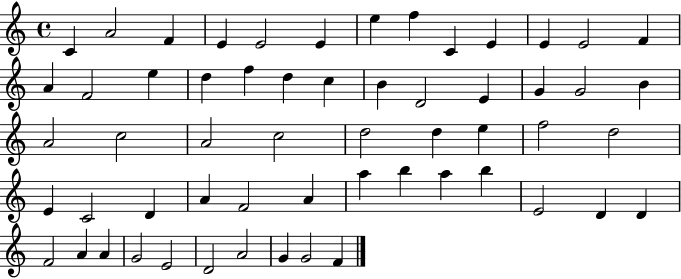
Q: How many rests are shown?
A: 0